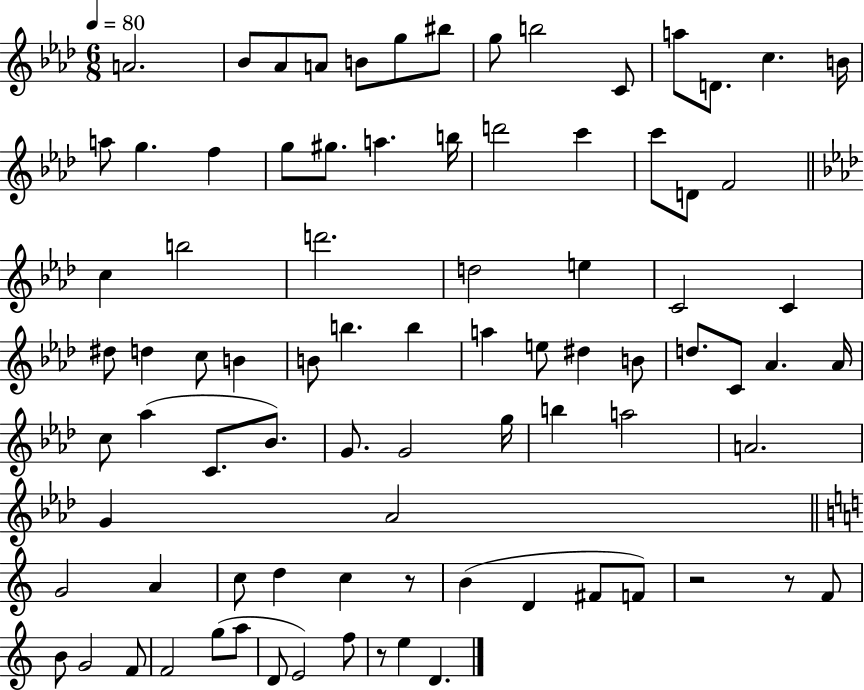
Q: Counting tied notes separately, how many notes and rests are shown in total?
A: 85